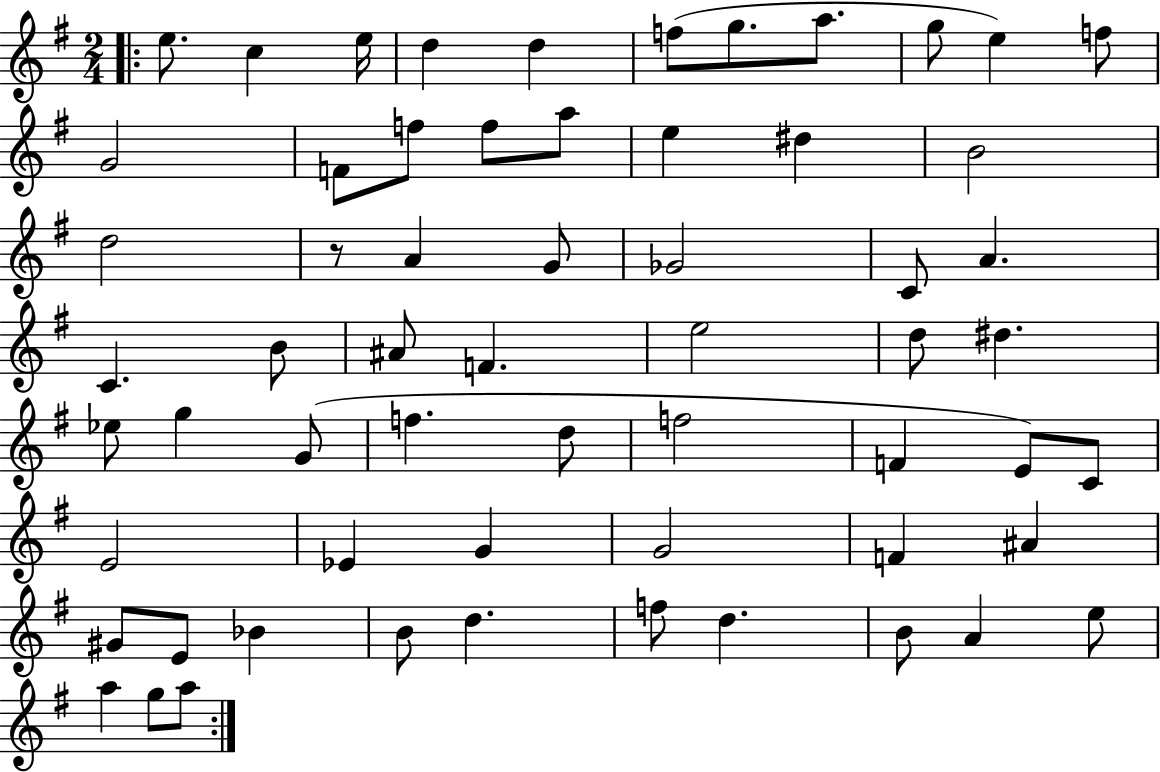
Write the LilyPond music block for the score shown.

{
  \clef treble
  \numericTimeSignature
  \time 2/4
  \key g \major
  \repeat volta 2 { \bar ".|:" e''8. c''4 e''16 | d''4 d''4 | f''8( g''8. a''8. | g''8 e''4) f''8 | \break g'2 | f'8 f''8 f''8 a''8 | e''4 dis''4 | b'2 | \break d''2 | r8 a'4 g'8 | ges'2 | c'8 a'4. | \break c'4. b'8 | ais'8 f'4. | e''2 | d''8 dis''4. | \break ees''8 g''4 g'8( | f''4. d''8 | f''2 | f'4 e'8) c'8 | \break e'2 | ees'4 g'4 | g'2 | f'4 ais'4 | \break gis'8 e'8 bes'4 | b'8 d''4. | f''8 d''4. | b'8 a'4 e''8 | \break a''4 g''8 a''8 | }
}